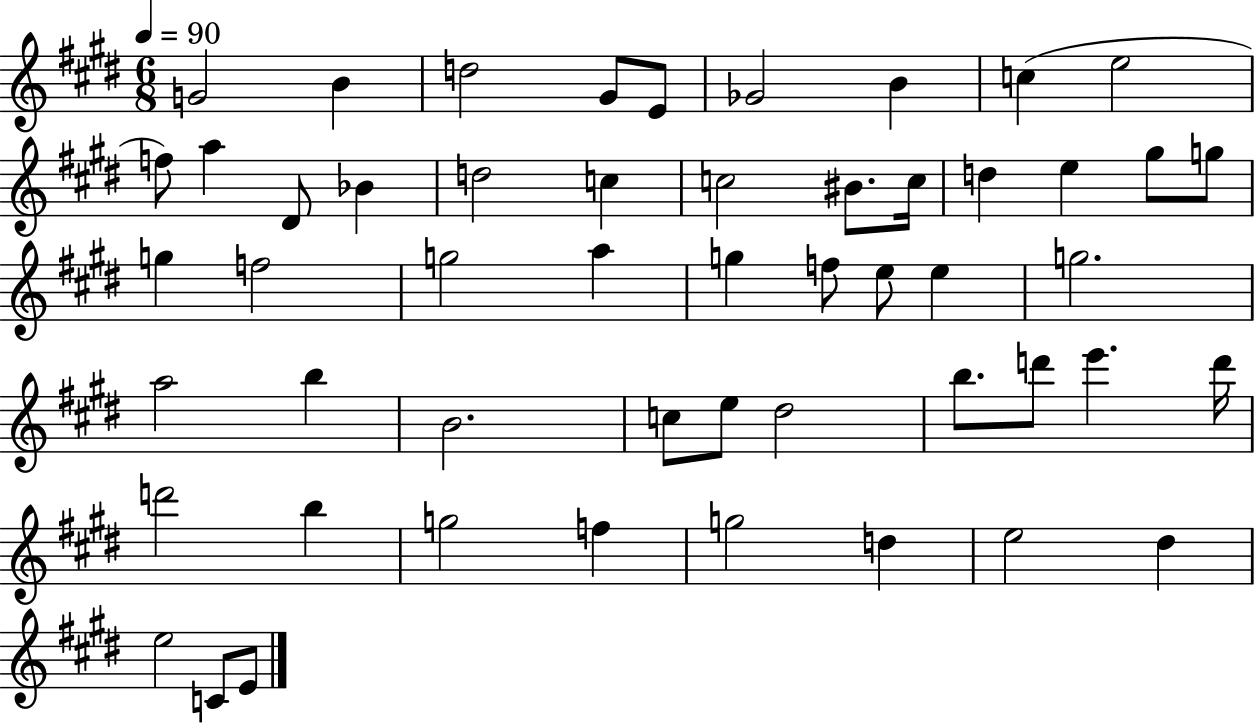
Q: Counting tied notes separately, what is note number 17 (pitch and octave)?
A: B#4